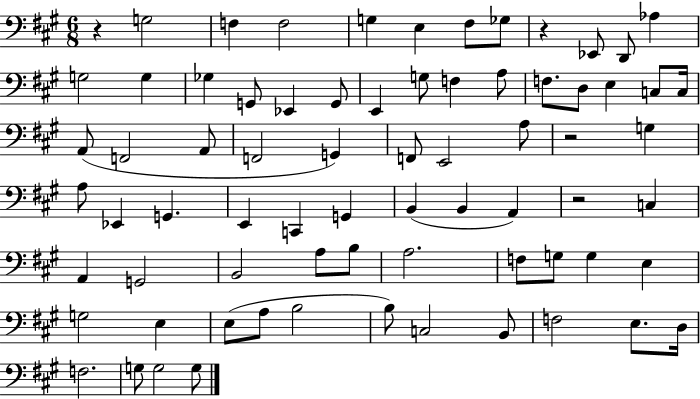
R/q G3/h F3/q F3/h G3/q E3/q F#3/e Gb3/e R/q Eb2/e D2/e Ab3/q G3/h G3/q Gb3/q G2/e Eb2/q G2/e E2/q G3/e F3/q A3/e F3/e. D3/e E3/q C3/e C3/s A2/e F2/h A2/e F2/h G2/q F2/e E2/h A3/e R/h G3/q A3/e Eb2/q G2/q. E2/q C2/q G2/q B2/q B2/q A2/q R/h C3/q A2/q G2/h B2/h A3/e B3/e A3/h. F3/e G3/e G3/q E3/q G3/h E3/q E3/e A3/e B3/h B3/e C3/h B2/e F3/h E3/e. D3/s F3/h. G3/e G3/h G3/e